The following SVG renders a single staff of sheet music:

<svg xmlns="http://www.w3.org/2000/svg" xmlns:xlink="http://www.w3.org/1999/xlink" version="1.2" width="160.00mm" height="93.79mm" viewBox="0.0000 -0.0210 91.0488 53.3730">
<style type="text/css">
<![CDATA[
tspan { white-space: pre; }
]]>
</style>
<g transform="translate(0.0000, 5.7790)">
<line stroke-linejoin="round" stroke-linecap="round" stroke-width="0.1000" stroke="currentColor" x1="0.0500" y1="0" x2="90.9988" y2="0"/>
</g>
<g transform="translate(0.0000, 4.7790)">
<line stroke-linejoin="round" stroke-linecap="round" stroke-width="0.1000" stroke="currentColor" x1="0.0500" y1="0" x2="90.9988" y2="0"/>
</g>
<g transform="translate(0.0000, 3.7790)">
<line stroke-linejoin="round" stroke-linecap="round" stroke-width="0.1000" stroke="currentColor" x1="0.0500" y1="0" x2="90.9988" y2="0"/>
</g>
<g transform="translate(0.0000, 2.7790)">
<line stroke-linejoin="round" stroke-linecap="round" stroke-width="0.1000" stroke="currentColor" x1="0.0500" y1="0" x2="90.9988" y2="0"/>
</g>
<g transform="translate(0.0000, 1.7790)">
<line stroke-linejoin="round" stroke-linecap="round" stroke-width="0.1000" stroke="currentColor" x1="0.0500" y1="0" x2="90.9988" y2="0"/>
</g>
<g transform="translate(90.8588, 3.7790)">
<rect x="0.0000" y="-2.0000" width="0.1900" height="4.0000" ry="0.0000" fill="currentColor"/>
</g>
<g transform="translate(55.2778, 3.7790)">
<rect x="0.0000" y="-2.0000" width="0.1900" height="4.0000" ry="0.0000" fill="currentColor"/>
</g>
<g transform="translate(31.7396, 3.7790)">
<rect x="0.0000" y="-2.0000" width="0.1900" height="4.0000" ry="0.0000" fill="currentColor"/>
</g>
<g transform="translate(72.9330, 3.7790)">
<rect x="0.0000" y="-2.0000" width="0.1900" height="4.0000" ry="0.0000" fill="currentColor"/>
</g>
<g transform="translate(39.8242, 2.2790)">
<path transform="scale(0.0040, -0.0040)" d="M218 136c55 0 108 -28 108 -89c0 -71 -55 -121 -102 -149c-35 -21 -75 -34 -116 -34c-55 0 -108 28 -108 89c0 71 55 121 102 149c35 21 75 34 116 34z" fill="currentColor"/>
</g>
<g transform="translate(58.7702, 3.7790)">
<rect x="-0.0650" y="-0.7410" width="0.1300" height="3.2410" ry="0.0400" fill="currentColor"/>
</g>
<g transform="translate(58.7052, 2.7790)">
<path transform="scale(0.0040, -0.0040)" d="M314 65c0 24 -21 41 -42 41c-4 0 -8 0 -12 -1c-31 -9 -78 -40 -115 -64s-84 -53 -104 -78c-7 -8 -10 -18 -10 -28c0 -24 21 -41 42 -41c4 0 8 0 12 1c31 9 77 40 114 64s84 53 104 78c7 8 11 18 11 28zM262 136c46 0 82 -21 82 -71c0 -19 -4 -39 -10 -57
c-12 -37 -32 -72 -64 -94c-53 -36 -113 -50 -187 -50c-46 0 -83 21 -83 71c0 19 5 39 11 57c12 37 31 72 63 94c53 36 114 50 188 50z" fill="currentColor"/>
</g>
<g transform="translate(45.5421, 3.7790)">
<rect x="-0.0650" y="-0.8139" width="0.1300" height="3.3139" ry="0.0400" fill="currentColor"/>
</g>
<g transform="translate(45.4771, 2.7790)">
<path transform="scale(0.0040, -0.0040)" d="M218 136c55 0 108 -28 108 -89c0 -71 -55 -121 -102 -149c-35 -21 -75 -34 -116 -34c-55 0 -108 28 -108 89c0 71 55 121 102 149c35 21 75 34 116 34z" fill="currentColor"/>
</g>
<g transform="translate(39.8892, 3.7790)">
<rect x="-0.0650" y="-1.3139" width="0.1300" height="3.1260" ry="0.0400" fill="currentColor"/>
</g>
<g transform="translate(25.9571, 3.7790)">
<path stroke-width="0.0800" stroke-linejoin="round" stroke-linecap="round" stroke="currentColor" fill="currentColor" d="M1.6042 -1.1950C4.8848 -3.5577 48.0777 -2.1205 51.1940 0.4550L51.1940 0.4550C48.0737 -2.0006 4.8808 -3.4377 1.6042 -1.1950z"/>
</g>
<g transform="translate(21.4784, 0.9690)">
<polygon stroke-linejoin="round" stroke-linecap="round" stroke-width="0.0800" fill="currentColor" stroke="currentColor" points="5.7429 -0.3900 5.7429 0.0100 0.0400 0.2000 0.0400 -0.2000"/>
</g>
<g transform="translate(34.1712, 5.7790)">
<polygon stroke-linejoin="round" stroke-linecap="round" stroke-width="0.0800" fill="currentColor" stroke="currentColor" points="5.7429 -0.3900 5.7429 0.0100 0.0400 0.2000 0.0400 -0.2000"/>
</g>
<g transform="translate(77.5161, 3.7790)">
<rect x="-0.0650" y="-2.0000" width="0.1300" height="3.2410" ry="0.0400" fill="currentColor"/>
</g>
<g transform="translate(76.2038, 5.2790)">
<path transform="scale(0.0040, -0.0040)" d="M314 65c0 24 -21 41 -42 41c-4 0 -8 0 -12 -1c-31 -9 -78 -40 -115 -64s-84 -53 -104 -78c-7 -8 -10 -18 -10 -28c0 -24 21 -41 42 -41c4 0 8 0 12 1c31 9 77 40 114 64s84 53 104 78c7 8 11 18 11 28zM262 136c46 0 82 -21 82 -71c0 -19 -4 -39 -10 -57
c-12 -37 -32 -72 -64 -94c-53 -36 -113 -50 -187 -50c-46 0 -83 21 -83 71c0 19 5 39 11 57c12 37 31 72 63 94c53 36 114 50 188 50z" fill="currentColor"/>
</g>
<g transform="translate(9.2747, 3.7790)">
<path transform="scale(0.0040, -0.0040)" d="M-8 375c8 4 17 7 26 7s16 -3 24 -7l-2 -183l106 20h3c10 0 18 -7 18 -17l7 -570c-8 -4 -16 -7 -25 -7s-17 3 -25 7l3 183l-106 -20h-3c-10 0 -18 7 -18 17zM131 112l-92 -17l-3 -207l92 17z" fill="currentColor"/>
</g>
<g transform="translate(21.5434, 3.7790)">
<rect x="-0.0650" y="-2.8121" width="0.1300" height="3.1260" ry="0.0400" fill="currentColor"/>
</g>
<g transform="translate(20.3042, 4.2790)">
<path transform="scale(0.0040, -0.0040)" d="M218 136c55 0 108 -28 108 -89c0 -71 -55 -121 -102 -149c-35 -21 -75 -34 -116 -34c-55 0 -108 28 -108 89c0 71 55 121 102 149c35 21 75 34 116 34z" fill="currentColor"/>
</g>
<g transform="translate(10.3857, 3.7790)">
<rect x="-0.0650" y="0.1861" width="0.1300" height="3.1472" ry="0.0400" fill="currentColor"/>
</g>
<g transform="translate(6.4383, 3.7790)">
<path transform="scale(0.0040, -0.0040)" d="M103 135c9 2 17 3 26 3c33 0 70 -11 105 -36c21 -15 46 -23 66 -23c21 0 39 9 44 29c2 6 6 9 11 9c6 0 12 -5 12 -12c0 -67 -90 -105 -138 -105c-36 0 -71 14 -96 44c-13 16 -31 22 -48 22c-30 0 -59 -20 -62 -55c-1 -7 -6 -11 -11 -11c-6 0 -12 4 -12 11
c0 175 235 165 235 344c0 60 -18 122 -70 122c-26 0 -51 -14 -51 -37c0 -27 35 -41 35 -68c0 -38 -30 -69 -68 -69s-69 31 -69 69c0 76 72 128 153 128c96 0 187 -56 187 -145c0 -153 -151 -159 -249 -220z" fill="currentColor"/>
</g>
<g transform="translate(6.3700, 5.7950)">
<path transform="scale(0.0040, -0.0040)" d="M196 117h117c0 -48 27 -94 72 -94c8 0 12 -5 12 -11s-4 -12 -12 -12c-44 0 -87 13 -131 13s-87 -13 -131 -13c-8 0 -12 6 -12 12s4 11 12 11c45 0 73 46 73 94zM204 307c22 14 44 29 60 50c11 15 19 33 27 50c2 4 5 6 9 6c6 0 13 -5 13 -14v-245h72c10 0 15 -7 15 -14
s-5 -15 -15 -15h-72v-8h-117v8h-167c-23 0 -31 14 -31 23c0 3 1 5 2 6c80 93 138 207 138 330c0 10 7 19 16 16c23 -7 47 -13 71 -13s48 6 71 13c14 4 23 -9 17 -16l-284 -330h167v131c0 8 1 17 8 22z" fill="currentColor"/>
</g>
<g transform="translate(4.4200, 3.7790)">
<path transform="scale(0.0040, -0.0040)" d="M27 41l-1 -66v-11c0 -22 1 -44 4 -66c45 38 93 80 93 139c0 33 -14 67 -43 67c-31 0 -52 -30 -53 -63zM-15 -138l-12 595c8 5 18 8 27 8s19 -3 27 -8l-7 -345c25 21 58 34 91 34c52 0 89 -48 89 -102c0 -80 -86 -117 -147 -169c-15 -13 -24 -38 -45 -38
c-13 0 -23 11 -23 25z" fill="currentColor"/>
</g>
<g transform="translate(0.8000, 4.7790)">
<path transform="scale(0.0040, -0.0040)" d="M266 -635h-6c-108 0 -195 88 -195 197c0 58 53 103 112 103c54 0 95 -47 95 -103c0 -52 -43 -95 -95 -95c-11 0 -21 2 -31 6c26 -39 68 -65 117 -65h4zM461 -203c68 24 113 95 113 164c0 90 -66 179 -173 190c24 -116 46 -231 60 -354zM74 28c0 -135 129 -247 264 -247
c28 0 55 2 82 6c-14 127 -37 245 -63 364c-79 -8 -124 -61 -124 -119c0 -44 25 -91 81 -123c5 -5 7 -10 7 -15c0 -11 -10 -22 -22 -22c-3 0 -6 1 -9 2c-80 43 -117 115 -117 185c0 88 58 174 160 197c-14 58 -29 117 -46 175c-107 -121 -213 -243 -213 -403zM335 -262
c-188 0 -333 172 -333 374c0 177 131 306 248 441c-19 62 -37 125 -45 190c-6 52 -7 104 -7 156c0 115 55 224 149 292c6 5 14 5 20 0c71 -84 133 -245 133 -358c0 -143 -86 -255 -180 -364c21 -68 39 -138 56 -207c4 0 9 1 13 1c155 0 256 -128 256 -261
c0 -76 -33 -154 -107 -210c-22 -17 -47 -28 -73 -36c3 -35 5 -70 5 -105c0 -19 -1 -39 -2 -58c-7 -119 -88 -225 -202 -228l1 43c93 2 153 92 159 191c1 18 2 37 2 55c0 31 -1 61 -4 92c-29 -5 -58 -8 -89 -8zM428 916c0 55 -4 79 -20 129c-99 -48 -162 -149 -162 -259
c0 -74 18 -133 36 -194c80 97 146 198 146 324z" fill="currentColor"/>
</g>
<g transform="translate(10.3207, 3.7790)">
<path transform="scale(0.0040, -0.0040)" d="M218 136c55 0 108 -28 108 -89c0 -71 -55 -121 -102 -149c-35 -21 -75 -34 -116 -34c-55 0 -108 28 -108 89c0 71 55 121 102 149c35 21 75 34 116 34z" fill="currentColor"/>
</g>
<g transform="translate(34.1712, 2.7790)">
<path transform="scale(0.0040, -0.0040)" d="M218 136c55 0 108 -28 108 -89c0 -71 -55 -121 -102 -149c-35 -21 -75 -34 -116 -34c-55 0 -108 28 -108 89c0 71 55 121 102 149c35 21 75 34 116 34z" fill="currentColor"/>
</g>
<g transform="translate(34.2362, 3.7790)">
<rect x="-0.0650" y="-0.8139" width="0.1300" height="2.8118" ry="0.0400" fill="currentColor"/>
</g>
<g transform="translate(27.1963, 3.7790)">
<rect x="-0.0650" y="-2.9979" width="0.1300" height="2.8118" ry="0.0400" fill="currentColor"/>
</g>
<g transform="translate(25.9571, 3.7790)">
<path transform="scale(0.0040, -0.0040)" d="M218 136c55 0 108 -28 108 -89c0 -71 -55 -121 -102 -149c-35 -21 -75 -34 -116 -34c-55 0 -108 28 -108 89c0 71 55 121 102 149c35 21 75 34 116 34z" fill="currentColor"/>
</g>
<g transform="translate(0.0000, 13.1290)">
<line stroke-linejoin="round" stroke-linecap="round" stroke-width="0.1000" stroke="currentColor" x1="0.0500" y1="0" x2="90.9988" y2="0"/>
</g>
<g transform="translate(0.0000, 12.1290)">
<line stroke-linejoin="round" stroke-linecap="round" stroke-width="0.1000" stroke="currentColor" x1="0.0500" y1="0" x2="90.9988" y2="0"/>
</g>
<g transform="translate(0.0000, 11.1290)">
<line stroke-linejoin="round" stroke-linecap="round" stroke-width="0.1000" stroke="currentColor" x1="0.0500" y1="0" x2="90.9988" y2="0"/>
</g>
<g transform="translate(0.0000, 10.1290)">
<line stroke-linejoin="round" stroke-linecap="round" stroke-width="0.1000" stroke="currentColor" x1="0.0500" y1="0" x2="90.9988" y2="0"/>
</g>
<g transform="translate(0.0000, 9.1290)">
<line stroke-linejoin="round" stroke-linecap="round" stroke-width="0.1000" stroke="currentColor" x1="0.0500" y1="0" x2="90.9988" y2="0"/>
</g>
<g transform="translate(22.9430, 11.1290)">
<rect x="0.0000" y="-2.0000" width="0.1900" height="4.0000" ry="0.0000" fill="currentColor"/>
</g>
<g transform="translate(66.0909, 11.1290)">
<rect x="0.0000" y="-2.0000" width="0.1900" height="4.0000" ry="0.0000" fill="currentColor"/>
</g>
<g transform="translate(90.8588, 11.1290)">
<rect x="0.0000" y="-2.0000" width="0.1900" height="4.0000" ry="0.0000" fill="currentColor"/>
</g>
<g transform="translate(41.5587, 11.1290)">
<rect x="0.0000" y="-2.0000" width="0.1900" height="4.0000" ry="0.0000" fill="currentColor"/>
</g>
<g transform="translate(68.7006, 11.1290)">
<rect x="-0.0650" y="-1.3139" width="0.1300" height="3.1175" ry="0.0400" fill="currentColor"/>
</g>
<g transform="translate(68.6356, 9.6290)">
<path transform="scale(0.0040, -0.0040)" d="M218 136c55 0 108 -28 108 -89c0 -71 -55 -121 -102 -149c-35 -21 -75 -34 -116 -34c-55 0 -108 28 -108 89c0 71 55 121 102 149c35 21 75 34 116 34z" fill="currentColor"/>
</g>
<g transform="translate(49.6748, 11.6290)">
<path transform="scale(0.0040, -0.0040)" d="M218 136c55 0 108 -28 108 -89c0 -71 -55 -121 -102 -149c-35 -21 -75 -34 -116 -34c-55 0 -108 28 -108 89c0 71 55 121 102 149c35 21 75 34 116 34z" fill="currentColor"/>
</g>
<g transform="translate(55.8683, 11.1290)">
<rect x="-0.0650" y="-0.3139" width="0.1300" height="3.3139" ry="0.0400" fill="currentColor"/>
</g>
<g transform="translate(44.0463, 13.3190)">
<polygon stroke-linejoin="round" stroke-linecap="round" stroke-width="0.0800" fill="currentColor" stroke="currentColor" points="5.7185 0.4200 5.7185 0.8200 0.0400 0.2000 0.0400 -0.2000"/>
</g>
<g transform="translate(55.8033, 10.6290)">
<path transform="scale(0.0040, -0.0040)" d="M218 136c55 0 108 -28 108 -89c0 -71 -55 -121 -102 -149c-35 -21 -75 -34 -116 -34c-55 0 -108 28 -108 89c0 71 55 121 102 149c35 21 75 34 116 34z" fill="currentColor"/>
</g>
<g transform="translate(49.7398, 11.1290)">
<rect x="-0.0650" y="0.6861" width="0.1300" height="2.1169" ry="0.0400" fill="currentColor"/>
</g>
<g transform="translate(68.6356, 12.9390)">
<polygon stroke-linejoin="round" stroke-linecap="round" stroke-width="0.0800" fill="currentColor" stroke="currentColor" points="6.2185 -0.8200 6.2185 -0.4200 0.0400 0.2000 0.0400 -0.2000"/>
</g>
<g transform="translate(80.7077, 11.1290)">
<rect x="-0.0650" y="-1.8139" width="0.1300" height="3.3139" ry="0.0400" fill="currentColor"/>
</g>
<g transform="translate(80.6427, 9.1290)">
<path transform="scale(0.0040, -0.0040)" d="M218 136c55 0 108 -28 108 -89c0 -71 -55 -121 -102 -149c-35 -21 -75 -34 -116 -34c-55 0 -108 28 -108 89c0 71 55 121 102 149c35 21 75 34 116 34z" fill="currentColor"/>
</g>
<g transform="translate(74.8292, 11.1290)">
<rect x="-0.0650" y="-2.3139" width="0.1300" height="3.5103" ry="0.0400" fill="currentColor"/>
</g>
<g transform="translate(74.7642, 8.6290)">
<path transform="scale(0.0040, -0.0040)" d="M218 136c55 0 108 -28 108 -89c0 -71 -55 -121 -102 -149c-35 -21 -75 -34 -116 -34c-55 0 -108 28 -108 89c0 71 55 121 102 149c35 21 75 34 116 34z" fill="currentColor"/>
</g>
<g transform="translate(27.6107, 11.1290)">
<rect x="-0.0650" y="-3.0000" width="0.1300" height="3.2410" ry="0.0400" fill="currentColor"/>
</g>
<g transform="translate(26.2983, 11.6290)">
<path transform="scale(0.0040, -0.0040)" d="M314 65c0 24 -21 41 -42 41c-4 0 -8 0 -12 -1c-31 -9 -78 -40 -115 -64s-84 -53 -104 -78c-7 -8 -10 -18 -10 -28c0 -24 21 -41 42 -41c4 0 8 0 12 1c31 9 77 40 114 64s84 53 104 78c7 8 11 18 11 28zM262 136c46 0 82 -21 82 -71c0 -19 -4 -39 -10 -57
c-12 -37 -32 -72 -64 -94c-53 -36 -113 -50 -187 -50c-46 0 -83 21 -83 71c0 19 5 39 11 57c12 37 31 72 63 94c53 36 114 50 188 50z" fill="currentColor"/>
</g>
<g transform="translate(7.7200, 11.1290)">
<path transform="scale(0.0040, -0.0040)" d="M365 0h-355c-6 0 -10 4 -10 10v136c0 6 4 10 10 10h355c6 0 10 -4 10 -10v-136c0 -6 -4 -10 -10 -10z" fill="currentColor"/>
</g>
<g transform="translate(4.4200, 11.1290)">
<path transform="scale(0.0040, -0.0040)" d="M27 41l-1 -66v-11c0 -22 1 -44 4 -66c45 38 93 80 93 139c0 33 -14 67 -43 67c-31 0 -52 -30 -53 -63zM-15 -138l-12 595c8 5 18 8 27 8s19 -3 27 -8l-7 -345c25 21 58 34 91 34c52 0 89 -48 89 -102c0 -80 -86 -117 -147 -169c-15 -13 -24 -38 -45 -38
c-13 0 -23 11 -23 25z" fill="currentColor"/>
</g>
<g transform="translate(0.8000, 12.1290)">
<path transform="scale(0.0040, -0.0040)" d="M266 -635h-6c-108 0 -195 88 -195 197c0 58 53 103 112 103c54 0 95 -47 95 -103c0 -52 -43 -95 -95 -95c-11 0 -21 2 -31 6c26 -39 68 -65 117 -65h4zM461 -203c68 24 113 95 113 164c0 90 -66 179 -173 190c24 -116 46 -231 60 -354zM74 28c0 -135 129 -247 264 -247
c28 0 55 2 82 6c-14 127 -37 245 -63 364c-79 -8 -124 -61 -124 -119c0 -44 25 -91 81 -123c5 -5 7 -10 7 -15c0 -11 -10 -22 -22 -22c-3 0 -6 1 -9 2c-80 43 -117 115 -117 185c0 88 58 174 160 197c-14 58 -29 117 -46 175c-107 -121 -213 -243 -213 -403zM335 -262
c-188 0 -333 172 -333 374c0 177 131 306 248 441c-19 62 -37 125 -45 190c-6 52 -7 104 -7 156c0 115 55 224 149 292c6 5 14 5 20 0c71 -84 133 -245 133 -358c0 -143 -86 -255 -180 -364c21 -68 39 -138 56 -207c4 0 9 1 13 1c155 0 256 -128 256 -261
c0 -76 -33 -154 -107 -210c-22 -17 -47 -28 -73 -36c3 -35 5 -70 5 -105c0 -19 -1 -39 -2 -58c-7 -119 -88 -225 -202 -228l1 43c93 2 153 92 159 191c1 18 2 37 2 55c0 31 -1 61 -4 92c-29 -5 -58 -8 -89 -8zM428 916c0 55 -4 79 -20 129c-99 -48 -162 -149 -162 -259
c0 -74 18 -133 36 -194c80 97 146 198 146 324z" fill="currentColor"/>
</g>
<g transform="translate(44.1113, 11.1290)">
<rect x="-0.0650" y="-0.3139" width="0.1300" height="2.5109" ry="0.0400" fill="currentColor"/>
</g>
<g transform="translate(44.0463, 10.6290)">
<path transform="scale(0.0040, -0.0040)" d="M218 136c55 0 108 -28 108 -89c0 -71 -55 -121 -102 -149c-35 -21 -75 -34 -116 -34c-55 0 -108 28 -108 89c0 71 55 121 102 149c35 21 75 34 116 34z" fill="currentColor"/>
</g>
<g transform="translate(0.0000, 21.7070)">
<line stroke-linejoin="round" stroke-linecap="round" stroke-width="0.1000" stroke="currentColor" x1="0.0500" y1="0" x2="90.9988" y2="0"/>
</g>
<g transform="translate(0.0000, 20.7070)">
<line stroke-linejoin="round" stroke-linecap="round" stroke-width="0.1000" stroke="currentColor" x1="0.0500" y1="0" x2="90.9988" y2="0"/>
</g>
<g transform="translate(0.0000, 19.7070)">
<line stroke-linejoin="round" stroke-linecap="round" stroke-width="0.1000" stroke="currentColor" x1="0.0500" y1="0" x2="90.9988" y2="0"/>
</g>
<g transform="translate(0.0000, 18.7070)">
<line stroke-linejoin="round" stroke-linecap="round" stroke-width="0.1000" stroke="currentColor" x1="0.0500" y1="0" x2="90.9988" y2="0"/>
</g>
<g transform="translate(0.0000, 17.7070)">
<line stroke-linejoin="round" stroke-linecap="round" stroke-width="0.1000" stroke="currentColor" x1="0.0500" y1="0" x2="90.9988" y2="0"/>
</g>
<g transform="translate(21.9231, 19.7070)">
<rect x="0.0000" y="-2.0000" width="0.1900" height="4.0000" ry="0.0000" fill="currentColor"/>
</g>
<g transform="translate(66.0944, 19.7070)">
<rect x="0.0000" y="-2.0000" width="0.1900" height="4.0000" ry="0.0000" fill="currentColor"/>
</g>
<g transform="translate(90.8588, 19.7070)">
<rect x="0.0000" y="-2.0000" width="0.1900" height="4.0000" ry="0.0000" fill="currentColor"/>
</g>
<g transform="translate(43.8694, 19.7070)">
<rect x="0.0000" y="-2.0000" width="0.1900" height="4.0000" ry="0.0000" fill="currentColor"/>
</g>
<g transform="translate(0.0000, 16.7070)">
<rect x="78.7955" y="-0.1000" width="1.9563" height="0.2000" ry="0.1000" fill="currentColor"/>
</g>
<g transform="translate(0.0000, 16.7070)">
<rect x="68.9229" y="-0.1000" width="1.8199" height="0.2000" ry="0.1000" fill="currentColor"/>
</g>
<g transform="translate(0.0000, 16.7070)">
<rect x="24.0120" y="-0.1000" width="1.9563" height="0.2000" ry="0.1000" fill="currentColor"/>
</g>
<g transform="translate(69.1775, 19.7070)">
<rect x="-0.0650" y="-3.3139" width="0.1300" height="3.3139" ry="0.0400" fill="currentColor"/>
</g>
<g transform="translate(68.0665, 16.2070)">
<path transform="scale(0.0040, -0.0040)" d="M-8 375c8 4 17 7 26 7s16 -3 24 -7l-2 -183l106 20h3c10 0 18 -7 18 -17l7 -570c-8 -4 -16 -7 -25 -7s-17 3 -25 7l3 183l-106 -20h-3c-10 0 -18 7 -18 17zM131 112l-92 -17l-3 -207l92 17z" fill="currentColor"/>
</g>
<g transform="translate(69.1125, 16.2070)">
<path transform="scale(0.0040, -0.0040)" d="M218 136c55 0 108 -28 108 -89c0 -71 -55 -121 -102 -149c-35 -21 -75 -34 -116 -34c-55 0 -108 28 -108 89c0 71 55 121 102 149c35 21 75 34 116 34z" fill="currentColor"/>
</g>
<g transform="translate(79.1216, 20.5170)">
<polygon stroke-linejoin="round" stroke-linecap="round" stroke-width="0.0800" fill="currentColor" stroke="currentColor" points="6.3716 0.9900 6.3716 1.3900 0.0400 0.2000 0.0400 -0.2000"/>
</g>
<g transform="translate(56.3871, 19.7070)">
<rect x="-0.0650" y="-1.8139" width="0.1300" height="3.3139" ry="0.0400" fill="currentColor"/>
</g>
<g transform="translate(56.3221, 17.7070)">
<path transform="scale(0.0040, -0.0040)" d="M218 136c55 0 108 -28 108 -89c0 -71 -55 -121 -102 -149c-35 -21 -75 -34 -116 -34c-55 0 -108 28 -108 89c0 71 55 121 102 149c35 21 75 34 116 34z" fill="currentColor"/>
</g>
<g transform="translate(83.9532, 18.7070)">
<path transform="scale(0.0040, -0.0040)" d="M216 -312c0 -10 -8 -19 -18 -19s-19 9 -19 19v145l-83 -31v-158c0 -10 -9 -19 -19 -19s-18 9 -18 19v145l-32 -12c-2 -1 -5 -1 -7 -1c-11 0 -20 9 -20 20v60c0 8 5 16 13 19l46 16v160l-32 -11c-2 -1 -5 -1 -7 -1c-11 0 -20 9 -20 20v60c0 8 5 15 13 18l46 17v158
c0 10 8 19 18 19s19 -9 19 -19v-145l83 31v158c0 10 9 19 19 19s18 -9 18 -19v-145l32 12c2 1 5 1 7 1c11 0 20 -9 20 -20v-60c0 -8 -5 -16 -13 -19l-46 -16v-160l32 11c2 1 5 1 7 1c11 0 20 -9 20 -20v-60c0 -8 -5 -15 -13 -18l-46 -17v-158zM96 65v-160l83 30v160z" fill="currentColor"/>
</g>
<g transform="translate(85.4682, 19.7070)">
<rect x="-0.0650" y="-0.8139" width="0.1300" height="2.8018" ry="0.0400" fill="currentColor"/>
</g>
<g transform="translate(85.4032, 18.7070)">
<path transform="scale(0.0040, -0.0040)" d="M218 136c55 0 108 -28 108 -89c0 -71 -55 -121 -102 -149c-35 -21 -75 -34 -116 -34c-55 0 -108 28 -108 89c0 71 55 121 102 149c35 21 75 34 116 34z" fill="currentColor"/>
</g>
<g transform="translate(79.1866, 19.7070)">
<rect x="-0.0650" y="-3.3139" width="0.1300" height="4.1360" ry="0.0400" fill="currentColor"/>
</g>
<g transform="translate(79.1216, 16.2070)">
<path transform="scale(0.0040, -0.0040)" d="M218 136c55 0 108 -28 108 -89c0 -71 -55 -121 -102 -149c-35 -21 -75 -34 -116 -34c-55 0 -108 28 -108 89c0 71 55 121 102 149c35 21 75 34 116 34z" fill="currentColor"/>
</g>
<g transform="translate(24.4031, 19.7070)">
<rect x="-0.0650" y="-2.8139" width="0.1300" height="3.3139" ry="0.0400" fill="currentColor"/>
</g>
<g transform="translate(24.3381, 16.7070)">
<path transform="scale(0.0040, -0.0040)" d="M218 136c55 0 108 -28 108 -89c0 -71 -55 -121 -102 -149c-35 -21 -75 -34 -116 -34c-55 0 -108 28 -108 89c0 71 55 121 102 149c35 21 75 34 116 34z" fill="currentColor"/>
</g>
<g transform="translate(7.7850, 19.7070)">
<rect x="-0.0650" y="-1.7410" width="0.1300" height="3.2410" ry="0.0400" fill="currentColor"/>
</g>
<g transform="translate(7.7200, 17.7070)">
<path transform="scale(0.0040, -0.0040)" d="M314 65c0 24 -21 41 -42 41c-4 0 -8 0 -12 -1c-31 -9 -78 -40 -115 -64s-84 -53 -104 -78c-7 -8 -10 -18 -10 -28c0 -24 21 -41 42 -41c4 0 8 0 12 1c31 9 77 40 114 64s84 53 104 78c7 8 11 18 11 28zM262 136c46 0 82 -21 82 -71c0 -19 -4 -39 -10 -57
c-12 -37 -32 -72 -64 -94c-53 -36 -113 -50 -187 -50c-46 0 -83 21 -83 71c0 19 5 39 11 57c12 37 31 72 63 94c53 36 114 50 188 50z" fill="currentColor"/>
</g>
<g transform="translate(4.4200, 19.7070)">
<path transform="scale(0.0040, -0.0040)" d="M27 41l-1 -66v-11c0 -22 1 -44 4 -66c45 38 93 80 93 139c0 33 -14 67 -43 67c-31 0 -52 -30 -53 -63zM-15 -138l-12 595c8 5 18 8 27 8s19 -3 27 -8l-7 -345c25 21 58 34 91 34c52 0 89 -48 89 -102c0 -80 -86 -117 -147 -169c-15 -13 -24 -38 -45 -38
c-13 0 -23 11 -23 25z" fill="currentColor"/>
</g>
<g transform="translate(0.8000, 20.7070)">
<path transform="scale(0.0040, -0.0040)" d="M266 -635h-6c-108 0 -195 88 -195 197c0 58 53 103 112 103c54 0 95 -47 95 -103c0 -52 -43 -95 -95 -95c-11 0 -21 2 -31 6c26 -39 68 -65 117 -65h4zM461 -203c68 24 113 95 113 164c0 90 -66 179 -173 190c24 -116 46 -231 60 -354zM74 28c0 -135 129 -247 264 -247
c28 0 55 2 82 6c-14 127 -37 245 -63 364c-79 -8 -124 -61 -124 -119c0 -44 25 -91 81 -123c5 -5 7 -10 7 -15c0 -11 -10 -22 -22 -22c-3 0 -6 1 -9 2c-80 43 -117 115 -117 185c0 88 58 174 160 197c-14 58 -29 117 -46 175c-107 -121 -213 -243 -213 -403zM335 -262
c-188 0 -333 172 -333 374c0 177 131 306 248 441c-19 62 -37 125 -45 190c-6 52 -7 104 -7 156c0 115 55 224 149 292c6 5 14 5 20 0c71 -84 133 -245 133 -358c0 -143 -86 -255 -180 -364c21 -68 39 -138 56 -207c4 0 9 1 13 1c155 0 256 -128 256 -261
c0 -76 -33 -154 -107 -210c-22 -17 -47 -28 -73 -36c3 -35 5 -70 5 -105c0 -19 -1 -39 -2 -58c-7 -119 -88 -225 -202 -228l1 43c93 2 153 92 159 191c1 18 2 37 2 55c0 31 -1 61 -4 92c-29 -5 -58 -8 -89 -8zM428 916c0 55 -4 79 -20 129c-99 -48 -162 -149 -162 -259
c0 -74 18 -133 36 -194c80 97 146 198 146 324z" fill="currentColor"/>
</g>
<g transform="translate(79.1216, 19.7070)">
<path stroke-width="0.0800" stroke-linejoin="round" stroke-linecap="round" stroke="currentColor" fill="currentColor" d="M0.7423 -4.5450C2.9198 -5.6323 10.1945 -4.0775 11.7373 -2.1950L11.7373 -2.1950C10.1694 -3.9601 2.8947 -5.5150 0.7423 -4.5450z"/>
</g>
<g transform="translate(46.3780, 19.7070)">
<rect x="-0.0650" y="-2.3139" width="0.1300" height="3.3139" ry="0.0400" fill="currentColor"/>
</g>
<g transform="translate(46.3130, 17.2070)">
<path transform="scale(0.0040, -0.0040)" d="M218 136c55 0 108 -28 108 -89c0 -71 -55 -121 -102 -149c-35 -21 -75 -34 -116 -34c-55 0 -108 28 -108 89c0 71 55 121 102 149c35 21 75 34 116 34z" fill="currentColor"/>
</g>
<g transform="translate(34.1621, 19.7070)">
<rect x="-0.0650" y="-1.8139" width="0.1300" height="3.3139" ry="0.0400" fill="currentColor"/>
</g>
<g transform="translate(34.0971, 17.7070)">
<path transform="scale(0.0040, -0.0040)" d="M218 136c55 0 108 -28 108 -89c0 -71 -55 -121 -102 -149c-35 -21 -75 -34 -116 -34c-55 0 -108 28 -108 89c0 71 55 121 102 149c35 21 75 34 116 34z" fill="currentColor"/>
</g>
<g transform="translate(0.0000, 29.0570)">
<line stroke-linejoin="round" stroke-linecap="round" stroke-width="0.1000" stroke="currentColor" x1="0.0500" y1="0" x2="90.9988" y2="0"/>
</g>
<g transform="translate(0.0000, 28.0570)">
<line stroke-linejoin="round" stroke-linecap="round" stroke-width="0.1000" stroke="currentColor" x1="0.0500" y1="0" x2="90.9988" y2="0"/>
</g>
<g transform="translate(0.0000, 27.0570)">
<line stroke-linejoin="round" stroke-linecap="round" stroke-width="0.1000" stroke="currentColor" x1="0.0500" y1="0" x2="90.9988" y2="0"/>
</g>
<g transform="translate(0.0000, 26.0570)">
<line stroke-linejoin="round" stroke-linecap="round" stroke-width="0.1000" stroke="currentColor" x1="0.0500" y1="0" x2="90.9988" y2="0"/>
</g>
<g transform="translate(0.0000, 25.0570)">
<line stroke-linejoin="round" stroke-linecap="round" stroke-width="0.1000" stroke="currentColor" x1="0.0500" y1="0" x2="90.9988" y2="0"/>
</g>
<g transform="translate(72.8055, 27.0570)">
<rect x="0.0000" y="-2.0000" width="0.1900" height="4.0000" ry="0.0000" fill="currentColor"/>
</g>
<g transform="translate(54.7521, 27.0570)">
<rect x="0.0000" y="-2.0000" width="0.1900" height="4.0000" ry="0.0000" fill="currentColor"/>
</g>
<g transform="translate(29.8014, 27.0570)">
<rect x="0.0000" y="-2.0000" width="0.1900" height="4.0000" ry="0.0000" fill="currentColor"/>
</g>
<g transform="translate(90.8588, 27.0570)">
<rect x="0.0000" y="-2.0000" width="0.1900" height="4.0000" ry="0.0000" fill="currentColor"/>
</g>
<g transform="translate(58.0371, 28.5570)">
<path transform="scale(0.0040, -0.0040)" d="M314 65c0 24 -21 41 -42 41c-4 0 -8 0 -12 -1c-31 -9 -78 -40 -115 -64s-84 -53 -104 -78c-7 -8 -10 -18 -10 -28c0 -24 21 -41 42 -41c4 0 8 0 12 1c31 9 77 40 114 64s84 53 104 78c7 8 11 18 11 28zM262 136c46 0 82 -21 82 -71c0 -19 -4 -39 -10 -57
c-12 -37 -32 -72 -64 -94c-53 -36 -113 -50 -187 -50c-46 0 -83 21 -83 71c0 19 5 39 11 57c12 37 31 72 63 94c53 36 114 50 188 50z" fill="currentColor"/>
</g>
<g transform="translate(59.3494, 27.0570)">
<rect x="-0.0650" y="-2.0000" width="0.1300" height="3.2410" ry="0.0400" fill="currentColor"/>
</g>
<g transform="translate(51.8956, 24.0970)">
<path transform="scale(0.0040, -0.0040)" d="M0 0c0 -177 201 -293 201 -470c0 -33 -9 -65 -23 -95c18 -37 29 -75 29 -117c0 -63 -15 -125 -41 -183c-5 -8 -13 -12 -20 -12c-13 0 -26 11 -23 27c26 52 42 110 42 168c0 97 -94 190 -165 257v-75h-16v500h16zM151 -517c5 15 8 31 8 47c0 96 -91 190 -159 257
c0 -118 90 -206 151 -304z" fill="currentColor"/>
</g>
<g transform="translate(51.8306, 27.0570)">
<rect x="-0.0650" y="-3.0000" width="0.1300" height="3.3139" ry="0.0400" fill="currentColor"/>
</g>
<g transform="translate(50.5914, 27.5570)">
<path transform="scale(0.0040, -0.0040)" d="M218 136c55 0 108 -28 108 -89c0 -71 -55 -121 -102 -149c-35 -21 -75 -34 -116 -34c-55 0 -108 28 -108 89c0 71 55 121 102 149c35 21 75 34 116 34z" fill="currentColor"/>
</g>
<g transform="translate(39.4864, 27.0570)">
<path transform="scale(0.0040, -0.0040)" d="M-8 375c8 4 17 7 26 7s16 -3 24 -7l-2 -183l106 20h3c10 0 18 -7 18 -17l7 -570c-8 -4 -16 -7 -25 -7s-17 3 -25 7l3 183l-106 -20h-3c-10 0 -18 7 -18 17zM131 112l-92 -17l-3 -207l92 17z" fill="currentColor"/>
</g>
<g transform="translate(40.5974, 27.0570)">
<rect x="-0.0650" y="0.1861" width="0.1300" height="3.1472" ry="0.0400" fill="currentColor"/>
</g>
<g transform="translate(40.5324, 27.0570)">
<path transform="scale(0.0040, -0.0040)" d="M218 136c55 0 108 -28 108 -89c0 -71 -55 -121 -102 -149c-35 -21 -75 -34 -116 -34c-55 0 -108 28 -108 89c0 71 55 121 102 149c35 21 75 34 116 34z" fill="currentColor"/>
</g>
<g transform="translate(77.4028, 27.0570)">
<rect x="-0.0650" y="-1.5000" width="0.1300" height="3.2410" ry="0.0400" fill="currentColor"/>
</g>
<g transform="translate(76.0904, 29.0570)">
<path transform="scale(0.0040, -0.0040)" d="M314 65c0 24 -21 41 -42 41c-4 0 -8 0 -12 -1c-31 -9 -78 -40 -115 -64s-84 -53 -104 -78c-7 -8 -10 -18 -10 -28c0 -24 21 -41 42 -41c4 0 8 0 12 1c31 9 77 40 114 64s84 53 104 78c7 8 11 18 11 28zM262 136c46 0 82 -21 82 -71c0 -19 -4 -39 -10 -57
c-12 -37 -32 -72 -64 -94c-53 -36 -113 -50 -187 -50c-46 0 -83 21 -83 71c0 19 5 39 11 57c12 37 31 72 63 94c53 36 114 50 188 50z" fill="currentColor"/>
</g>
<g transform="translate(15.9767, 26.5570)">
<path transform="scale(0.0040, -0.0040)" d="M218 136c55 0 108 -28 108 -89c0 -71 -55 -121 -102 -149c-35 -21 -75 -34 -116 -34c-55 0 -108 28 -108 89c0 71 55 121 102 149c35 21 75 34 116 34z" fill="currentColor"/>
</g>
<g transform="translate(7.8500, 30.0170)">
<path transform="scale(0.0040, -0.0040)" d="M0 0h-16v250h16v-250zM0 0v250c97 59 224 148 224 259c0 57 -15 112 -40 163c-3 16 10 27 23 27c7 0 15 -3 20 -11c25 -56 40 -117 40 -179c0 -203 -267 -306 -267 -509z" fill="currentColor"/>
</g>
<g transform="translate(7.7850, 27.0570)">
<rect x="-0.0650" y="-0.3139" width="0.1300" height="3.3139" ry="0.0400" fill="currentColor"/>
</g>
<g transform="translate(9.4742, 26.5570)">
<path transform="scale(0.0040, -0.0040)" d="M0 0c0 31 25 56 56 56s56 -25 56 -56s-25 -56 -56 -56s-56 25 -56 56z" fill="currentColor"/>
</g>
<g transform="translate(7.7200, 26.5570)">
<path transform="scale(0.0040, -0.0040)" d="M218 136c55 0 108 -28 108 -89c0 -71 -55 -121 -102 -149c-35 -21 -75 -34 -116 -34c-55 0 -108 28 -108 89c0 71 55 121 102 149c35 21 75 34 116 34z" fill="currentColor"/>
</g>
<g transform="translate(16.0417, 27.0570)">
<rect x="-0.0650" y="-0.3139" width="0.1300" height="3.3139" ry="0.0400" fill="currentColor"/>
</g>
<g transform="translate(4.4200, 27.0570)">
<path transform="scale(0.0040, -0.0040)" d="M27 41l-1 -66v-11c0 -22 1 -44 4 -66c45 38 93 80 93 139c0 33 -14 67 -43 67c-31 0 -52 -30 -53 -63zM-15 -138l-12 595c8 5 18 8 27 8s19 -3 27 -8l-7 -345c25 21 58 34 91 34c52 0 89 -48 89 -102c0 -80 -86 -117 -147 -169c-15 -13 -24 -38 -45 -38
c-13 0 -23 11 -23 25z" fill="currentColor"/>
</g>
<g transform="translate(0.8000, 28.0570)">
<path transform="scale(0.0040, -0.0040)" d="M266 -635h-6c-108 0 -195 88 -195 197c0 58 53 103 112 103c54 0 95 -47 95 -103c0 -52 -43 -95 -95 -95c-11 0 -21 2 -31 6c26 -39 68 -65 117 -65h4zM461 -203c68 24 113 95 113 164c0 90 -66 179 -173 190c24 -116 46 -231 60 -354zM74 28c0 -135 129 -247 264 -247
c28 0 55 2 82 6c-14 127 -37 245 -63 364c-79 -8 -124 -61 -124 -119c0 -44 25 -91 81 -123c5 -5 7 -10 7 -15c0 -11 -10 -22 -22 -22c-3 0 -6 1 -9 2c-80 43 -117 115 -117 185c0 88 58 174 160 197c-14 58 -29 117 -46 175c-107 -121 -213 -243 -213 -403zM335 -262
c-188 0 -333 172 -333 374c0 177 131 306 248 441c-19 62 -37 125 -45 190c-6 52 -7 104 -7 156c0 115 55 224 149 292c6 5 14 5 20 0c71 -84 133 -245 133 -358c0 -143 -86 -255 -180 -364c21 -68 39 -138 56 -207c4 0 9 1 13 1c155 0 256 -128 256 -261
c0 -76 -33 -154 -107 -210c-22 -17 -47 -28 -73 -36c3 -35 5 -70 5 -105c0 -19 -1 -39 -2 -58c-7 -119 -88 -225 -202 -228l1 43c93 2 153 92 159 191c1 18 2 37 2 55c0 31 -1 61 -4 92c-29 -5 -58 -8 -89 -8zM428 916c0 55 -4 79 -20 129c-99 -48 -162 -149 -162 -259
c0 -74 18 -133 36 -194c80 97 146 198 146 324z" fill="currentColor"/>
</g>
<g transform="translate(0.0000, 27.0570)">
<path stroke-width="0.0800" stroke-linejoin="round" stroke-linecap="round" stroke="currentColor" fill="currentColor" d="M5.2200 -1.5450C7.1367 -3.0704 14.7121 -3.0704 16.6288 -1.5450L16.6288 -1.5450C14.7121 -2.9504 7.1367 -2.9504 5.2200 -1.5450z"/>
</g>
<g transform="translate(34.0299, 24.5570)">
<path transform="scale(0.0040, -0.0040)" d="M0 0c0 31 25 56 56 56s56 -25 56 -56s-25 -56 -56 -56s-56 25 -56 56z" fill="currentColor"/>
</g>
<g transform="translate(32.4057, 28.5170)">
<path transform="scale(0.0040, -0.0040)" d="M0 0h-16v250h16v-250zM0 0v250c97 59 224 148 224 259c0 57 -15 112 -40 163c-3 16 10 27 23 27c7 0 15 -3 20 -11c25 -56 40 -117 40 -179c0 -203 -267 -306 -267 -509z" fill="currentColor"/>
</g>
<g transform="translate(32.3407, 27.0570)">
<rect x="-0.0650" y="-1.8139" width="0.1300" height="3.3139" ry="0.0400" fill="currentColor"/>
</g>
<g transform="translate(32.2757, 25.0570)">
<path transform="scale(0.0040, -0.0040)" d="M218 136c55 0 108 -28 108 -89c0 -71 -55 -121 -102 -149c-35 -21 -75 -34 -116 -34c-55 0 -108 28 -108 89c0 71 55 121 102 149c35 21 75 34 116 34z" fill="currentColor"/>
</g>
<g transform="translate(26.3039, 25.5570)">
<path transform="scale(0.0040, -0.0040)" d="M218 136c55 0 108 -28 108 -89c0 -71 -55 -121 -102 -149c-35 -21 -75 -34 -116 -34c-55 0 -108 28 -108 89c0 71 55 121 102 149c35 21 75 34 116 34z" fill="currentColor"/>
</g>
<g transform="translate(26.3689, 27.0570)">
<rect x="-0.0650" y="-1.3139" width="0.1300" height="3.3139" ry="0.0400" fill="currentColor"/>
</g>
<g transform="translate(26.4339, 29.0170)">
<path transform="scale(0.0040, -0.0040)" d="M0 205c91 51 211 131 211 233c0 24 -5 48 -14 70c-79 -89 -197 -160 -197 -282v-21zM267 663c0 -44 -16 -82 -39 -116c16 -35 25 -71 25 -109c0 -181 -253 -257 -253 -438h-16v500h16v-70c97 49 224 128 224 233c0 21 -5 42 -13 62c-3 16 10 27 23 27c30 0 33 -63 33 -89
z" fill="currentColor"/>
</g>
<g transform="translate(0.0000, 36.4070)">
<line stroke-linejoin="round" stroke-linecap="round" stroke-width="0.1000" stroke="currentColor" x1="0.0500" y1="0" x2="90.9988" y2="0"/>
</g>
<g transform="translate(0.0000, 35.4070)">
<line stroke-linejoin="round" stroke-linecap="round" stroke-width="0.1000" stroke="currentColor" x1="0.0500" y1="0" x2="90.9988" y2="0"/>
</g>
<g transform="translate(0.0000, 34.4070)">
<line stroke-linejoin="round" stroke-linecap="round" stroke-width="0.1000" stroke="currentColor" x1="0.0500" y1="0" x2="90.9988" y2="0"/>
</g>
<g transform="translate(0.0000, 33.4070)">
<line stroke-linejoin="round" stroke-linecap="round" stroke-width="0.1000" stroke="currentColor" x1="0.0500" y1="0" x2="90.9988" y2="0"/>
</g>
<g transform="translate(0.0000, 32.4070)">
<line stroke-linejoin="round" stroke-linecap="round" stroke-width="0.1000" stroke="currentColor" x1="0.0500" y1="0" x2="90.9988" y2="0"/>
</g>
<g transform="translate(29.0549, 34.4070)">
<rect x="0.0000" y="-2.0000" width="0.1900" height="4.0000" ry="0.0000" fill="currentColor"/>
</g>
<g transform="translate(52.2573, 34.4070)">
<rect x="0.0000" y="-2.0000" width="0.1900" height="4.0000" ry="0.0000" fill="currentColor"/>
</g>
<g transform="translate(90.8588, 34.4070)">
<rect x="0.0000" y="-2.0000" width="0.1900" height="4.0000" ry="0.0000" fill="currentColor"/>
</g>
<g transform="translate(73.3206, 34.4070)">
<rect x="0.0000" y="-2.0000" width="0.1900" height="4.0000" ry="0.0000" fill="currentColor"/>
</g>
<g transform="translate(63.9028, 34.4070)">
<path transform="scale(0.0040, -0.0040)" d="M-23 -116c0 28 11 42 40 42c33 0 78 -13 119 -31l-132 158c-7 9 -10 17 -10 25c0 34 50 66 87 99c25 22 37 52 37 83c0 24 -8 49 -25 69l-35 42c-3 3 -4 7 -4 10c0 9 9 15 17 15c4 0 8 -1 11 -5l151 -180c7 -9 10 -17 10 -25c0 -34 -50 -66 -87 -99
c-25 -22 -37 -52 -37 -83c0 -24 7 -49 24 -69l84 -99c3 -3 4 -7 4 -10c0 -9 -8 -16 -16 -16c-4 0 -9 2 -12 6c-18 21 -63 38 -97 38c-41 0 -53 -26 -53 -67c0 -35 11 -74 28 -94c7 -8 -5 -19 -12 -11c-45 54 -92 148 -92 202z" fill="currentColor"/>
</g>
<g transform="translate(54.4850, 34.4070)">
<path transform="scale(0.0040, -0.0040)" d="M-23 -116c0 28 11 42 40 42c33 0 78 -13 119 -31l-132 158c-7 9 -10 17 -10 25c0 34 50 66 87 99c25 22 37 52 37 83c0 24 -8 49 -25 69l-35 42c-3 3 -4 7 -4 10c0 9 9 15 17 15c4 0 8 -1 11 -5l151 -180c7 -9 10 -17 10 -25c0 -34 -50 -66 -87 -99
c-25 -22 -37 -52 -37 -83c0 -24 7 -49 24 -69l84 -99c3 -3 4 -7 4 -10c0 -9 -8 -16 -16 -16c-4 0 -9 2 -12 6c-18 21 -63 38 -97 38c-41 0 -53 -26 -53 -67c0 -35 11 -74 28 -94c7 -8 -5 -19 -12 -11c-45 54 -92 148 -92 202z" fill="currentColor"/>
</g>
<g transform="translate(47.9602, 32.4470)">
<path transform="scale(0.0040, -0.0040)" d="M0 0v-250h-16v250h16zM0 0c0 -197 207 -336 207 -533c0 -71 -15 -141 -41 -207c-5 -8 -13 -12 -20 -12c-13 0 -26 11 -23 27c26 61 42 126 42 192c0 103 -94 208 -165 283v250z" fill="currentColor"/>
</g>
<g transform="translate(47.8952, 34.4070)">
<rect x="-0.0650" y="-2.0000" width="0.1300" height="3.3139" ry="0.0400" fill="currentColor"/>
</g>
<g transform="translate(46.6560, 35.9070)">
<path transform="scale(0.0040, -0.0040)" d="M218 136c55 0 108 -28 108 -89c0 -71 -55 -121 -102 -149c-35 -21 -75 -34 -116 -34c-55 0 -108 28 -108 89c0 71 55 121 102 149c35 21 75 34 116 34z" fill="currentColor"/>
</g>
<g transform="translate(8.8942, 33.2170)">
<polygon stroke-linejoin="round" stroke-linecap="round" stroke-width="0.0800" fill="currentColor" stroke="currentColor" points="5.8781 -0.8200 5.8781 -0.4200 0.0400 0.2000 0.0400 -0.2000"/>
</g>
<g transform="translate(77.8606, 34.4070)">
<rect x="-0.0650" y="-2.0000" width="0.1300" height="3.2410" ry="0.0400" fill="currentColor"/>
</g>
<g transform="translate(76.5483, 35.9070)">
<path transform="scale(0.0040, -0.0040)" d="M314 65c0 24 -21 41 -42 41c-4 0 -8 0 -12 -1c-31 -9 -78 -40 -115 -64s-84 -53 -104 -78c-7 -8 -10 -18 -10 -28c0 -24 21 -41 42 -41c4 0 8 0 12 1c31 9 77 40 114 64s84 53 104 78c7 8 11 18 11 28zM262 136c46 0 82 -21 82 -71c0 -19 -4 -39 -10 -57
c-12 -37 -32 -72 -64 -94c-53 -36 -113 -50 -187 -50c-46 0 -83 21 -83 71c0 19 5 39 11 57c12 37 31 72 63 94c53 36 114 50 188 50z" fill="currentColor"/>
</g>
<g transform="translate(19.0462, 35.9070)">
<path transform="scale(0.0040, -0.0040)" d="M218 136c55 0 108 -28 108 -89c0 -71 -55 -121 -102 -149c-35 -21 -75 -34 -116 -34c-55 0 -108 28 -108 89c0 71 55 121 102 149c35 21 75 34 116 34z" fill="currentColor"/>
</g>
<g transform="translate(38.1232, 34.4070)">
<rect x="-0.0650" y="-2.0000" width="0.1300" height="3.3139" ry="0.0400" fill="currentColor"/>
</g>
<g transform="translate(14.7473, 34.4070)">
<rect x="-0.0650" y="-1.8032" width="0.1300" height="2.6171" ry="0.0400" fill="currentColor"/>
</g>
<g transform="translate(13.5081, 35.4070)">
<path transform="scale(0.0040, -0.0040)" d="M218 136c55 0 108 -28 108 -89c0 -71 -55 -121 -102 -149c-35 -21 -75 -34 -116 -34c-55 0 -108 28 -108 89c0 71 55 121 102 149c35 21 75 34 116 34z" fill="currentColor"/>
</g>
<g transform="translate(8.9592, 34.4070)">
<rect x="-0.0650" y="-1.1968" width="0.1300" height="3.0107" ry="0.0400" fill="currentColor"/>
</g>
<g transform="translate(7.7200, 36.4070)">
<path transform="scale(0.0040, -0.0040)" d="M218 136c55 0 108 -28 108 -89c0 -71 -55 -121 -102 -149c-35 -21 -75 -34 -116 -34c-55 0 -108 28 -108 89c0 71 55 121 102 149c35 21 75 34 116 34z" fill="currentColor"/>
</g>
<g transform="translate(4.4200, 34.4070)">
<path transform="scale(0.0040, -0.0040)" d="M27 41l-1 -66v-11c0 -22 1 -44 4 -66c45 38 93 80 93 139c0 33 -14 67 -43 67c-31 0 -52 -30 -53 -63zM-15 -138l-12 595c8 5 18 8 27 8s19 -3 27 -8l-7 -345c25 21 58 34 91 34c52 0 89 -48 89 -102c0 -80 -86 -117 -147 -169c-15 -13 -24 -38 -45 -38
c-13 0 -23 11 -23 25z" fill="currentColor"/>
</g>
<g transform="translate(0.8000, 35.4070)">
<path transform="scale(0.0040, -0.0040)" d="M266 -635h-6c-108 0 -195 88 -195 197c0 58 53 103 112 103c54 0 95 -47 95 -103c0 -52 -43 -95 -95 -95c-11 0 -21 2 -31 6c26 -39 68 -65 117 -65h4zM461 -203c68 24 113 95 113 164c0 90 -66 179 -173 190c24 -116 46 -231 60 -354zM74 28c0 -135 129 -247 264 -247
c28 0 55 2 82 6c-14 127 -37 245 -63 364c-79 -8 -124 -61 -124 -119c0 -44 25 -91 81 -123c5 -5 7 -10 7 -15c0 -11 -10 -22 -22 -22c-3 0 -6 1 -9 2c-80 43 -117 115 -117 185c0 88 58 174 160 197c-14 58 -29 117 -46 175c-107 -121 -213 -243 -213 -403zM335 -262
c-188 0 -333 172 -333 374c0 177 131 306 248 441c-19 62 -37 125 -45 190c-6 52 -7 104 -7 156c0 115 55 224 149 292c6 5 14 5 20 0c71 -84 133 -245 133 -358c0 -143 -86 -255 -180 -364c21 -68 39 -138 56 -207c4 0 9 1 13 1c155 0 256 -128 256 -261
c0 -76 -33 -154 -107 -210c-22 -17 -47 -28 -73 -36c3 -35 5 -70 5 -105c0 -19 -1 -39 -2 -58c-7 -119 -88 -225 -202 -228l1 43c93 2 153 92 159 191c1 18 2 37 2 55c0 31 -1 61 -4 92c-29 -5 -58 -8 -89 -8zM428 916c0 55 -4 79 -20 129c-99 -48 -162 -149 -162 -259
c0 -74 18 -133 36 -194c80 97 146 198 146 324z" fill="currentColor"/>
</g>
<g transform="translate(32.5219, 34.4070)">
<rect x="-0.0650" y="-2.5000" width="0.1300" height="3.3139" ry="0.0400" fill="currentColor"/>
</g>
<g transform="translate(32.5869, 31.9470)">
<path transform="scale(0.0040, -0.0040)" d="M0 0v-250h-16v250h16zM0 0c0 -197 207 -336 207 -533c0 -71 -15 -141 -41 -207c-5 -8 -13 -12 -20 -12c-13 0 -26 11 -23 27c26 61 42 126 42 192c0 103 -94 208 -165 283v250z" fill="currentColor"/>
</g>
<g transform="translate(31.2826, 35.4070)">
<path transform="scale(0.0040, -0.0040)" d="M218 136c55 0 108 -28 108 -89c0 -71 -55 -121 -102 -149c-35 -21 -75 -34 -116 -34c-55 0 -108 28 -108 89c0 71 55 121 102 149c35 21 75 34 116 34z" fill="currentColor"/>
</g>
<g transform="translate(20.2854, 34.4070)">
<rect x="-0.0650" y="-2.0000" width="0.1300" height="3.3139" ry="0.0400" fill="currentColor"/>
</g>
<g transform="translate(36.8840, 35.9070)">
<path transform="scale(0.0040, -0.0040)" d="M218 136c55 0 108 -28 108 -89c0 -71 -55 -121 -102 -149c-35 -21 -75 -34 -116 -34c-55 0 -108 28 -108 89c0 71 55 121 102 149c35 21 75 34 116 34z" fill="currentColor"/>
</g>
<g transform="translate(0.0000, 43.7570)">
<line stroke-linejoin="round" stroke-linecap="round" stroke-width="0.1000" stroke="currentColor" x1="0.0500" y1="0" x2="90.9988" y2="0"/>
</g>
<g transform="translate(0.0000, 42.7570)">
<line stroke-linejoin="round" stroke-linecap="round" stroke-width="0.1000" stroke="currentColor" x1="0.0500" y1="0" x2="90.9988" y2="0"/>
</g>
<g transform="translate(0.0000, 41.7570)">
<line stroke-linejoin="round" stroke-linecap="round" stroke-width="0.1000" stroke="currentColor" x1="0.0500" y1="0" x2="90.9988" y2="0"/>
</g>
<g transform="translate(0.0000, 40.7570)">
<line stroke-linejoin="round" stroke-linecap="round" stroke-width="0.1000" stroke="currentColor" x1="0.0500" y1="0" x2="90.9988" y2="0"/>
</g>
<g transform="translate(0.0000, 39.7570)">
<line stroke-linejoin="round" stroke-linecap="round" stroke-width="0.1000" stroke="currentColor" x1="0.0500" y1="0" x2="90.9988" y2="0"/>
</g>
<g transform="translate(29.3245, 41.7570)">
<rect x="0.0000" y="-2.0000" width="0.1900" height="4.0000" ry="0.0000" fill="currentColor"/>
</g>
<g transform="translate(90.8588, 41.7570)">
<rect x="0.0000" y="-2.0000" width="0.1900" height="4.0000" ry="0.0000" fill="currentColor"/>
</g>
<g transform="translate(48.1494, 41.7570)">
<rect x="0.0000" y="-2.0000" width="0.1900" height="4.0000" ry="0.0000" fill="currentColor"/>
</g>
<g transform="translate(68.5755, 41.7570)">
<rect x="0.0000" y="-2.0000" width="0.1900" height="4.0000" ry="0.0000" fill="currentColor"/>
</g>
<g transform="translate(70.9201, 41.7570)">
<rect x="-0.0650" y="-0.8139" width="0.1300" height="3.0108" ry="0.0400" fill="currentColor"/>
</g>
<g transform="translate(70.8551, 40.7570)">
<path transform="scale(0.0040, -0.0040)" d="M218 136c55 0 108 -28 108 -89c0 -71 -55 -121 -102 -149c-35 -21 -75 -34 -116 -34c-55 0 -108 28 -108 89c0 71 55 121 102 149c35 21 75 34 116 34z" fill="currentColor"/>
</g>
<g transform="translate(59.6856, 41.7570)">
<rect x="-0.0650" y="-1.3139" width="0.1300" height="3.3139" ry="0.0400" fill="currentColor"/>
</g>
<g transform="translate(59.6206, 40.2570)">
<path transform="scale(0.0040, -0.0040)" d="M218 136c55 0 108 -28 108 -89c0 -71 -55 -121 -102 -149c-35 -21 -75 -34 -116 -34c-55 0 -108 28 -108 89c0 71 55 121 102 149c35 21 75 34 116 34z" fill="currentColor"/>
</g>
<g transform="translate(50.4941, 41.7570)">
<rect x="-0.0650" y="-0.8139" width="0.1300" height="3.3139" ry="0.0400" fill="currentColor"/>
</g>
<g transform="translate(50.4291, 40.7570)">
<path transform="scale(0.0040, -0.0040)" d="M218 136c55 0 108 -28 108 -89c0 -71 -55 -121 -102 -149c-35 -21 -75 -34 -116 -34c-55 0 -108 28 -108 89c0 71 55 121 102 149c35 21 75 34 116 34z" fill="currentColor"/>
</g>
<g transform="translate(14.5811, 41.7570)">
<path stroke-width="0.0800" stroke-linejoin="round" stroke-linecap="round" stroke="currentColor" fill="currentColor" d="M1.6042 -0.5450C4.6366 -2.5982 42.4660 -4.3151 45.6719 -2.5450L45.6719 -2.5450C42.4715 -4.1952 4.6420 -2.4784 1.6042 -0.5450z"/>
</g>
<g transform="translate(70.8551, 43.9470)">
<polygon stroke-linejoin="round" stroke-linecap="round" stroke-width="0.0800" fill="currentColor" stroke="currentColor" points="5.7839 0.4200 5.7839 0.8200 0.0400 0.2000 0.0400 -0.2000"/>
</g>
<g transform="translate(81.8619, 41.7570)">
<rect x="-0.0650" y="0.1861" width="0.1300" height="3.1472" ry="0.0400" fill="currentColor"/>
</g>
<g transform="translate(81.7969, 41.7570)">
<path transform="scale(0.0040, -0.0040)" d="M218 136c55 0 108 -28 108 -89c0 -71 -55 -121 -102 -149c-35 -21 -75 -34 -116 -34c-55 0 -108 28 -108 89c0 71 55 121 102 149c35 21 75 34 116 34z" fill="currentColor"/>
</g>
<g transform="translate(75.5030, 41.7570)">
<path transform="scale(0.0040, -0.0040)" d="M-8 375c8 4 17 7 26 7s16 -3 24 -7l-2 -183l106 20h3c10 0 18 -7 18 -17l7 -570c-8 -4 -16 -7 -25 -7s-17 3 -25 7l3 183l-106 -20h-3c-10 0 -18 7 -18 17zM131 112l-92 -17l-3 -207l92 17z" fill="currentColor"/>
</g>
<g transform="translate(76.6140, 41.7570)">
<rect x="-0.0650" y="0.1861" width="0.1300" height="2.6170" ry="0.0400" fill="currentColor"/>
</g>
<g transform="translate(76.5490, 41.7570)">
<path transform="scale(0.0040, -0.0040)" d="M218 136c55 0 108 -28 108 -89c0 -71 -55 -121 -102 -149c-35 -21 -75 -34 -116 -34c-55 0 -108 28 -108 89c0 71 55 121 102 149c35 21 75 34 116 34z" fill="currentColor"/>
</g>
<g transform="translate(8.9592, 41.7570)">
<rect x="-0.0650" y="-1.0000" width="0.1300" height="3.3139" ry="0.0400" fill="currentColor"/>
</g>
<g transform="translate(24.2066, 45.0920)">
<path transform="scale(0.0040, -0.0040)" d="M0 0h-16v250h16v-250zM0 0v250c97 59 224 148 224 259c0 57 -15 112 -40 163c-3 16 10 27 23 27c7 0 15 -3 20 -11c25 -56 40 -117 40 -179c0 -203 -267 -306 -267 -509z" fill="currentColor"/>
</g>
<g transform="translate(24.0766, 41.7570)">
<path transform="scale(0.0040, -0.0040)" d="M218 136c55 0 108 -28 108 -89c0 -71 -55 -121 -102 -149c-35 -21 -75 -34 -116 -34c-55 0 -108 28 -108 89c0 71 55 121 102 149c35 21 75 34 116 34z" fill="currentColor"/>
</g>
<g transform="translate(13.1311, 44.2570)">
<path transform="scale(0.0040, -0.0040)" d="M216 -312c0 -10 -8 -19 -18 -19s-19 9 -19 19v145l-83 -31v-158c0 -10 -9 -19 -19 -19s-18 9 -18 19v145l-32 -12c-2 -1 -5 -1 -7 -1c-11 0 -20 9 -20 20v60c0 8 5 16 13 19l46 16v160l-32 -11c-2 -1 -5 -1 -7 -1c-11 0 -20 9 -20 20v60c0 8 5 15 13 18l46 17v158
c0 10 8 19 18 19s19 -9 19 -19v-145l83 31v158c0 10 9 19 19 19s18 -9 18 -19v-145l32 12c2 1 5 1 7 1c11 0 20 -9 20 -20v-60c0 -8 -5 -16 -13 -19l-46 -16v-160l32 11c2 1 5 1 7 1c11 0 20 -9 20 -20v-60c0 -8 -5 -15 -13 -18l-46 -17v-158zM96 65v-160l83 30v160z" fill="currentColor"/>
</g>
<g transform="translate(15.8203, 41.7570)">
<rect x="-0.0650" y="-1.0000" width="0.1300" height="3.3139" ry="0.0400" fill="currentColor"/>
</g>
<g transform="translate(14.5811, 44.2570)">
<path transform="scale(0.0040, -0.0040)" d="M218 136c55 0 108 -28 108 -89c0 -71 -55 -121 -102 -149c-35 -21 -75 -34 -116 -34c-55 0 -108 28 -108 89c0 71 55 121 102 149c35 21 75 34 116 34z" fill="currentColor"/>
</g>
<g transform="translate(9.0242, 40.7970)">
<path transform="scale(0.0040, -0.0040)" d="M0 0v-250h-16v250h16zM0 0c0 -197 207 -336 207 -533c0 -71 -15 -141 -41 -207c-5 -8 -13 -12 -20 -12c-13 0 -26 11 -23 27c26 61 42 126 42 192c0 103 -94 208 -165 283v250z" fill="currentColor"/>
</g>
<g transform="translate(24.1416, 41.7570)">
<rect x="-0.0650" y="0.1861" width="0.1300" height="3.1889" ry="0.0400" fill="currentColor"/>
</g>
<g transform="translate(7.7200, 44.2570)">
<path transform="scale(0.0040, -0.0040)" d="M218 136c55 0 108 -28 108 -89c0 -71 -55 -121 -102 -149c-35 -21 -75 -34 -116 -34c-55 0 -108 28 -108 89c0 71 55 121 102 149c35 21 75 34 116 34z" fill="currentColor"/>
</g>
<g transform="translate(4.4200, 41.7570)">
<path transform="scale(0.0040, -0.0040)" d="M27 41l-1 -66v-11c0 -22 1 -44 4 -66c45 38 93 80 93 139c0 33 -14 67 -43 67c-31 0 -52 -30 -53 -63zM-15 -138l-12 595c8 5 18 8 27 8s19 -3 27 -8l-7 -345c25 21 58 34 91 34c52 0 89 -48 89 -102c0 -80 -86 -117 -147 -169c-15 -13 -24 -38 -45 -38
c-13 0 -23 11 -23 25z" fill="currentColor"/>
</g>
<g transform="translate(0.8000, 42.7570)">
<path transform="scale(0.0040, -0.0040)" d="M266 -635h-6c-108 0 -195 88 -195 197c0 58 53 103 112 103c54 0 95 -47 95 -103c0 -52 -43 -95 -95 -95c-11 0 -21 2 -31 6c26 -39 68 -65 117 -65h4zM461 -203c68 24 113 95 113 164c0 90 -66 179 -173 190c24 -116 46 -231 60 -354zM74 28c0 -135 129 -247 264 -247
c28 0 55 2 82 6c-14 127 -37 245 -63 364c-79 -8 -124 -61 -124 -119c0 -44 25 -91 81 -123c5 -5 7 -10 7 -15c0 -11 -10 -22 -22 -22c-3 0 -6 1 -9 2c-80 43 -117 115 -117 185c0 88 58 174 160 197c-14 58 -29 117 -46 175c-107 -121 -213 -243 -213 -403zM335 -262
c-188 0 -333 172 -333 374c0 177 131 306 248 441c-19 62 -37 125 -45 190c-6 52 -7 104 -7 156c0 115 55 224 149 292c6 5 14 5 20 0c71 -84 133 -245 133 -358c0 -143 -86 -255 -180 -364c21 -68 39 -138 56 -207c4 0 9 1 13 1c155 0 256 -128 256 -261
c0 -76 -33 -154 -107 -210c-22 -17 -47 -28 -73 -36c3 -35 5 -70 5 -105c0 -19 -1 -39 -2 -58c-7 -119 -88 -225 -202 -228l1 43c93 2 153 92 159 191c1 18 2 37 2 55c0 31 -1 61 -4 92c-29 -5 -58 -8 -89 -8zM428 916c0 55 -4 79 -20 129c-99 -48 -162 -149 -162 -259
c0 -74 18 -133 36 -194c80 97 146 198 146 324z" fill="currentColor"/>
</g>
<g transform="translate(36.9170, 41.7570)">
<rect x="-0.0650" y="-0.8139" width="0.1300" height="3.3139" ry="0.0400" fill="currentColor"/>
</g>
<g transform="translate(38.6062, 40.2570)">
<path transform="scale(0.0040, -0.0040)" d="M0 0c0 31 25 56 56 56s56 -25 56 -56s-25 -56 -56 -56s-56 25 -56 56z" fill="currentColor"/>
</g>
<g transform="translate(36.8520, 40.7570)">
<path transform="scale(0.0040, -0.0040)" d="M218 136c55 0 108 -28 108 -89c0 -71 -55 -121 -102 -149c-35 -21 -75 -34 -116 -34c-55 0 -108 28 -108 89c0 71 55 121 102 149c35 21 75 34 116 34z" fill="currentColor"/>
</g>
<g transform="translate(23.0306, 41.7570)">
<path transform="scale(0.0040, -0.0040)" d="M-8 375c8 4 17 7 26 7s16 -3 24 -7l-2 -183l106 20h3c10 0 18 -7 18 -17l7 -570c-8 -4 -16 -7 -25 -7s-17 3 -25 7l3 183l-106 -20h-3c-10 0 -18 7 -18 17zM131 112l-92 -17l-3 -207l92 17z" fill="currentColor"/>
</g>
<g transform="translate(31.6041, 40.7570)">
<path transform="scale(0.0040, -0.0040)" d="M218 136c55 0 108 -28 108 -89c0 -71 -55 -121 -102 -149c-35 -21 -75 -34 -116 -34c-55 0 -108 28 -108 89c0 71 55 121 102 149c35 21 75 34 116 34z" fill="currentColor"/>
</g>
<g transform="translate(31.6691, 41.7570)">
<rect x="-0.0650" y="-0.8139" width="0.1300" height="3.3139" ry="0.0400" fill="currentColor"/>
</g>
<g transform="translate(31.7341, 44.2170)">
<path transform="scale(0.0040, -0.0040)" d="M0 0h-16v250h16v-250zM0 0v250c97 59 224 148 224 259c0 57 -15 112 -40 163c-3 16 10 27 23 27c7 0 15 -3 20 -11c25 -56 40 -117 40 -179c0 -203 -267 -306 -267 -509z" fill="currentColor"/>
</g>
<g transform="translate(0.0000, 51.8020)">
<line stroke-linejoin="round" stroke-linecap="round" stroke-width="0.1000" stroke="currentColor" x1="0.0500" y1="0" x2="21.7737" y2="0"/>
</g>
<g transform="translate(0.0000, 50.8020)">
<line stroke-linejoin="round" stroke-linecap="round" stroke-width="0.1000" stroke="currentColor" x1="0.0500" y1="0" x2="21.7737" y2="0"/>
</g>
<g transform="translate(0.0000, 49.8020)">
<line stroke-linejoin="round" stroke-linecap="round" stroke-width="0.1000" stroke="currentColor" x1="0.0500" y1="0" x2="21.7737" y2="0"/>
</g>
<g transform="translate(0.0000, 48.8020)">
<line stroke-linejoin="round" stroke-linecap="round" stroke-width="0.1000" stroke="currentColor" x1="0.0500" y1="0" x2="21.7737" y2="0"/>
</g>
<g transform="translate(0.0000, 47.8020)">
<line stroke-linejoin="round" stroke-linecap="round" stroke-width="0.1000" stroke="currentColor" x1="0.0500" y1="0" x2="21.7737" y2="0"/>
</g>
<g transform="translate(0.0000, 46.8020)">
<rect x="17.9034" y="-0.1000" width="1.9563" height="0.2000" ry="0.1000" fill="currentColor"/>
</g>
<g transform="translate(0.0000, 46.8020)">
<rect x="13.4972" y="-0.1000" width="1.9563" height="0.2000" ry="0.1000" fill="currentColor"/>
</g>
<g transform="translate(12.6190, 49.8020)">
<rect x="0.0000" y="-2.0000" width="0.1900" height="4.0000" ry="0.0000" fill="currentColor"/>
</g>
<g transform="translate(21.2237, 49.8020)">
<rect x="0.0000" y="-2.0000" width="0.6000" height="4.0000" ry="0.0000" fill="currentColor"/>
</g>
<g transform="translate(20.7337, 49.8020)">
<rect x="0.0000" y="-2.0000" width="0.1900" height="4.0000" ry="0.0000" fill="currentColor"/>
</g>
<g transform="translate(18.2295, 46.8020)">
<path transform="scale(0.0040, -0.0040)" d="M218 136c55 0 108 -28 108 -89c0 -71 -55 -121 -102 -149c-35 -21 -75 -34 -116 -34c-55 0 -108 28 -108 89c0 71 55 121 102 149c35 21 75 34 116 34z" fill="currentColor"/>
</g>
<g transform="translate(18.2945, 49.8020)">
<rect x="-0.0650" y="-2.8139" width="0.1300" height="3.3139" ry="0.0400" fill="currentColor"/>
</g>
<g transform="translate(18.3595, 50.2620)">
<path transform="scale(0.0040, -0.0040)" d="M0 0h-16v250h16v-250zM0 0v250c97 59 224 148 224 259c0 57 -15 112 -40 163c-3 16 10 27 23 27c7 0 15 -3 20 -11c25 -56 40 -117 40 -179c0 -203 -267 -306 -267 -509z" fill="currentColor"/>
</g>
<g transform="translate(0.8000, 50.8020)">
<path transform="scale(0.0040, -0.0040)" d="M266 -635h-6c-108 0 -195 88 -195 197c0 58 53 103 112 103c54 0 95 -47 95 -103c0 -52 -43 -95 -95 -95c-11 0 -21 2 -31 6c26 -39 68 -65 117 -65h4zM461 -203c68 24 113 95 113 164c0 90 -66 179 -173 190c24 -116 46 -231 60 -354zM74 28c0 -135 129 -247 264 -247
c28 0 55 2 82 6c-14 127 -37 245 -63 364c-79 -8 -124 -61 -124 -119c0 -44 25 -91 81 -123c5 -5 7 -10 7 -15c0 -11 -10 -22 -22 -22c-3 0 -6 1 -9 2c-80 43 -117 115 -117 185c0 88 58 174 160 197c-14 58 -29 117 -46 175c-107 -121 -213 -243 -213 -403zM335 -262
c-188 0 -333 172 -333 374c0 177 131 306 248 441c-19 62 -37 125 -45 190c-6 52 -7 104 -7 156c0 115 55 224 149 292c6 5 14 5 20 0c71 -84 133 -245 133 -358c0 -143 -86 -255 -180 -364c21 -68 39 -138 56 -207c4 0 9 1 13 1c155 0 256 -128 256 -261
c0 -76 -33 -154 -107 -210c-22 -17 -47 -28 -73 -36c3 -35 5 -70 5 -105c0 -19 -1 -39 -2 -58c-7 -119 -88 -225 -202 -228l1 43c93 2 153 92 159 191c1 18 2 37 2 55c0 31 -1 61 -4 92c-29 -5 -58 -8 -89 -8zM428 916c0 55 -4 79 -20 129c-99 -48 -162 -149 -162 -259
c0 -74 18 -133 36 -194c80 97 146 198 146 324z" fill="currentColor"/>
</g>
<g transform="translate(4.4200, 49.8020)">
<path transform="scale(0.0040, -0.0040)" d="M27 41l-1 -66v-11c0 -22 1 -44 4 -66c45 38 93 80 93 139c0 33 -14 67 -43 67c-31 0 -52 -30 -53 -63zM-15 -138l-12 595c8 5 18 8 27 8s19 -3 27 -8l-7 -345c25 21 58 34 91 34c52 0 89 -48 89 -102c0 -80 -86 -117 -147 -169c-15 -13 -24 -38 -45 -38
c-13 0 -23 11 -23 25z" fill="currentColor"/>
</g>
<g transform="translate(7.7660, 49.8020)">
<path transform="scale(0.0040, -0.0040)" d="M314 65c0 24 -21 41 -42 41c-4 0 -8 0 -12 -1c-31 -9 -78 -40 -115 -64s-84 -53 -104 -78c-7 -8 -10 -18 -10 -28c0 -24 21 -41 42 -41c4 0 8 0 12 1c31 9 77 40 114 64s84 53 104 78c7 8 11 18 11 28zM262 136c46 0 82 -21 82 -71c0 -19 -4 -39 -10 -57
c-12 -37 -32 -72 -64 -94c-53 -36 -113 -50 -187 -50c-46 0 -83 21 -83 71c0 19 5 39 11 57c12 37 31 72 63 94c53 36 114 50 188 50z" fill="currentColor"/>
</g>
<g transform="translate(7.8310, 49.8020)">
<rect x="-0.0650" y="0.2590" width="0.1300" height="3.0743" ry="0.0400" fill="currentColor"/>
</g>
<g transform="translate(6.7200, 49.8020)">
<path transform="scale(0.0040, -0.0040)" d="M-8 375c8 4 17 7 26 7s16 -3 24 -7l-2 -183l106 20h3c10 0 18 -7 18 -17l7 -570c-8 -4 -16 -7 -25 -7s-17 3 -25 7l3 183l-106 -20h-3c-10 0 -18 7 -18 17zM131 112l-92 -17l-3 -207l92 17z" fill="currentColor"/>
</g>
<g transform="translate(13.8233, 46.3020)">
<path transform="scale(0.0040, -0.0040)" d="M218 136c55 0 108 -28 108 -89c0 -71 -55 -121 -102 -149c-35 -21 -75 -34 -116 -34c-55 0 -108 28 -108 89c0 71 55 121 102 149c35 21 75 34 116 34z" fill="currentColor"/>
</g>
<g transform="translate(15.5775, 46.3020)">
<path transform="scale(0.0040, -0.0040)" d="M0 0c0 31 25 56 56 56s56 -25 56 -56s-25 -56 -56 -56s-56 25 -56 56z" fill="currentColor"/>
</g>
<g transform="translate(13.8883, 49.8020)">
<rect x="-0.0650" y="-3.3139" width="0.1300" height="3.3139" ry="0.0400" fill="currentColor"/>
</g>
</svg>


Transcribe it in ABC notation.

X:1
T:
M:2/4
L:1/8
K:F
=B2 A (=B | d e d2 | d4 | F4) |
z4 | A4 | c A c2 | e g f2 |
f4 | a2 f2 | g2 f2 | =b2 (=b ^d |
c3/2 c2) e/2 | f3/2 =B2 A/2 | F4 | E4 |
E G F2 | G F2 F | z2 z2 | F4 |
D (^D2 =B | d d3 | d2 e2) | d =B =B2 |
=B4 | b3 a |]